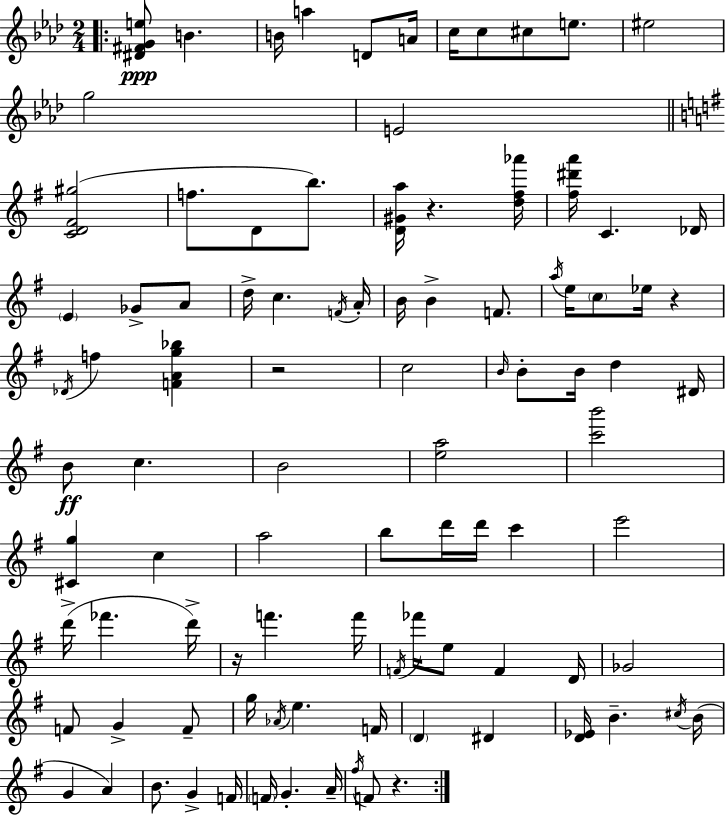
{
  \clef treble
  \numericTimeSignature
  \time 2/4
  \key aes \major
  \repeat volta 2 { \bar ".|:" <dis' fis' g' e''>8\ppp b'4. | b'16 a''4 d'8 a'16 | c''16 c''8 cis''8 e''8. | eis''2 | \break g''2 | e'2 | \bar "||" \break \key e \minor <c' d' fis' gis''>2( | f''8. d'8 b''8.) | <d' gis' a''>16 r4. <d'' fis'' aes'''>16 | <fis'' dis''' a'''>16 c'4. des'16 | \break \parenthesize e'4 ges'8-> a'8 | d''16-> c''4. \acciaccatura { f'16 } a'16-. | b'16 b'4-> f'8. | \acciaccatura { a''16 } e''16 \parenthesize c''8 ees''16 r4 | \break \acciaccatura { des'16 } f''4 <f' a' g'' bes''>4 | r2 | c''2 | \grace { b'16 } b'8-. b'16 d''4 dis'16 | \break b'8\ff c''4. | b'2 | <e'' a''>2 | <c''' b'''>2 | \break <cis' g''>4 c''4 | a''2 | b''8 d'''16 d'''16 c'''4 | e'''2 | \break d'''16->( fes'''4. d'''16->) | r16 f'''4. f'''16 | \acciaccatura { f'16 } fes'''16 e''8 f'4 d'16 | ges'2 | \break f'8 g'4-> f'8-- | g''16 \acciaccatura { aes'16 } e''4. f'16 | \parenthesize d'4 dis'4 | <d' ees'>16 b'4.-- \acciaccatura { cis''16 }( b'16 | \break g'4 a'4) | b'8. g'4-> f'16 | \parenthesize f'16 g'4.-. a'16-- | \acciaccatura { fis''16 } f'8 r4. | \break }
}